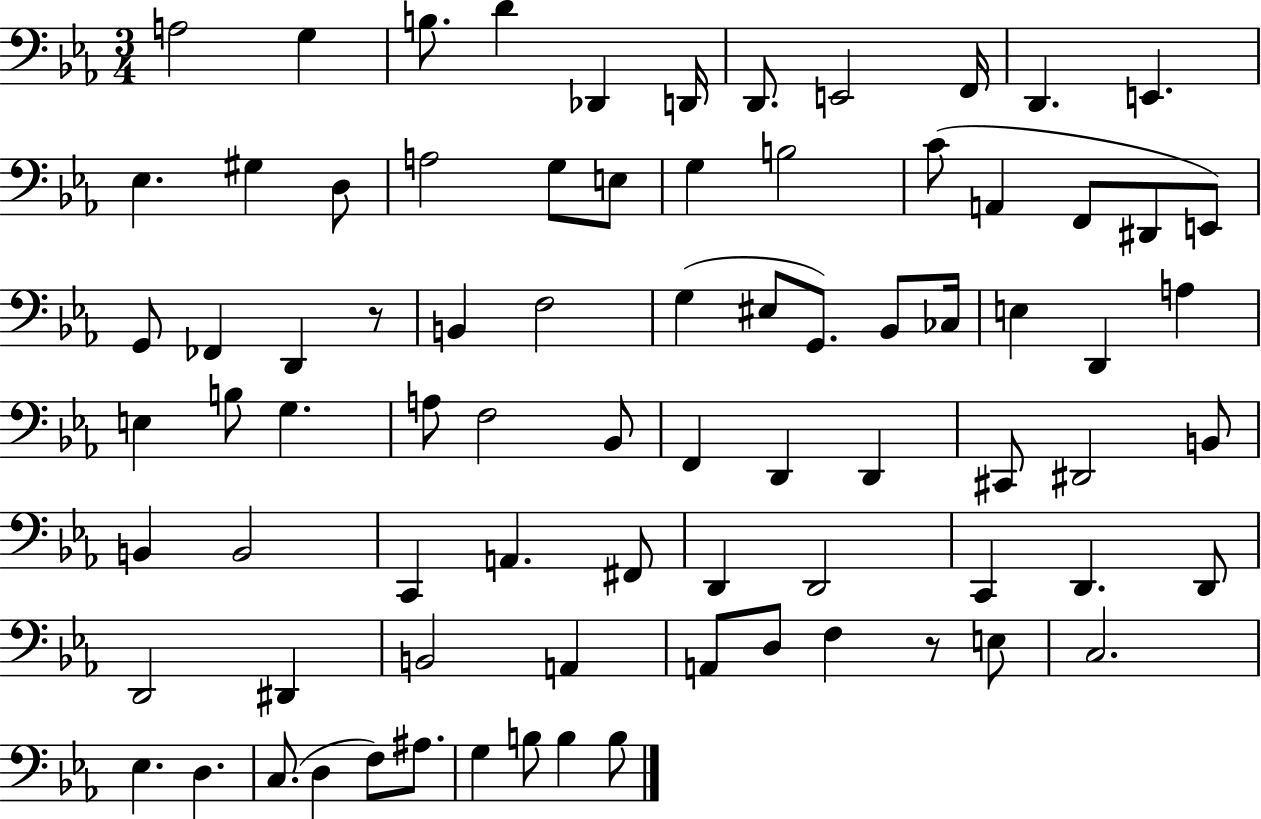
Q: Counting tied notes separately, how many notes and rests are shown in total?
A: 80